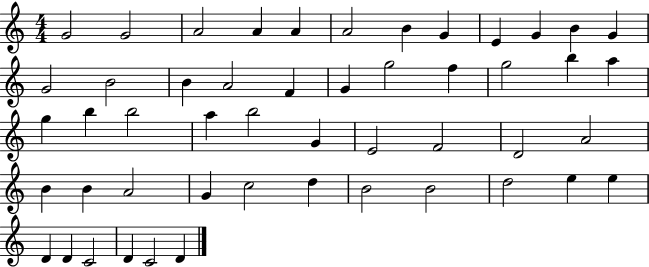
X:1
T:
M:4/4
L:1/8
K:C
G4 G4 | A4 A2 A2 | A4 B2 G2 | E2 G2 B2 G2 |
G4 B4 | B2 A4 F2 | G2 g4 f2 | g4 b2 a2 |
g2 b2 b4 | a2 b4 G2 | E4 F4 | D4 A4 |
B2 B2 A4 | G2 c4 d2 | B4 B4 | d4 e2 e2 |
D2 D2 C4 | D2 C4 D2 |]